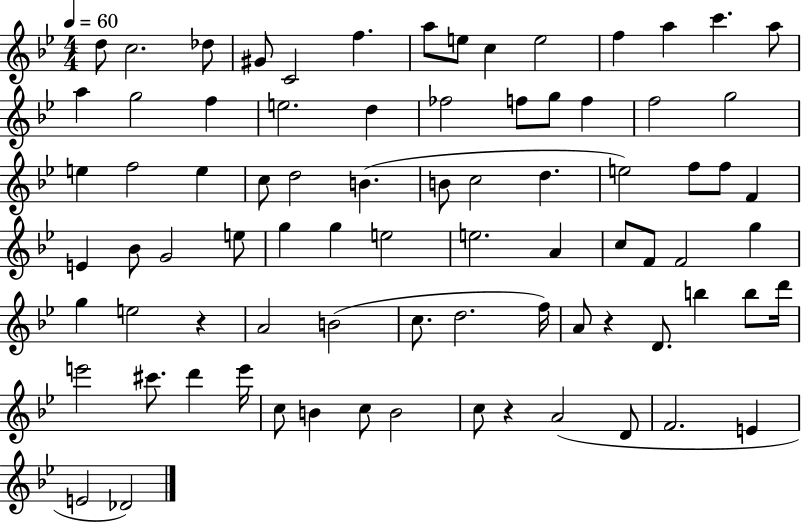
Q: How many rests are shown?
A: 3